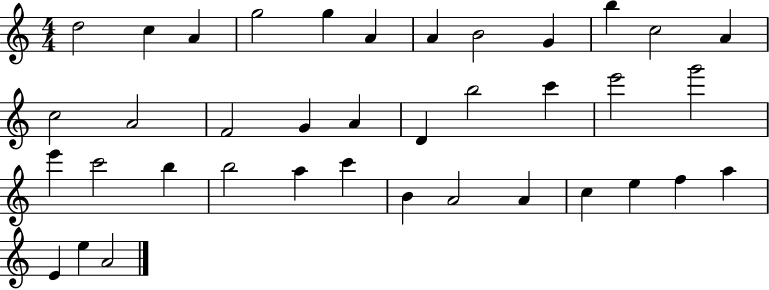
D5/h C5/q A4/q G5/h G5/q A4/q A4/q B4/h G4/q B5/q C5/h A4/q C5/h A4/h F4/h G4/q A4/q D4/q B5/h C6/q E6/h G6/h E6/q C6/h B5/q B5/h A5/q C6/q B4/q A4/h A4/q C5/q E5/q F5/q A5/q E4/q E5/q A4/h